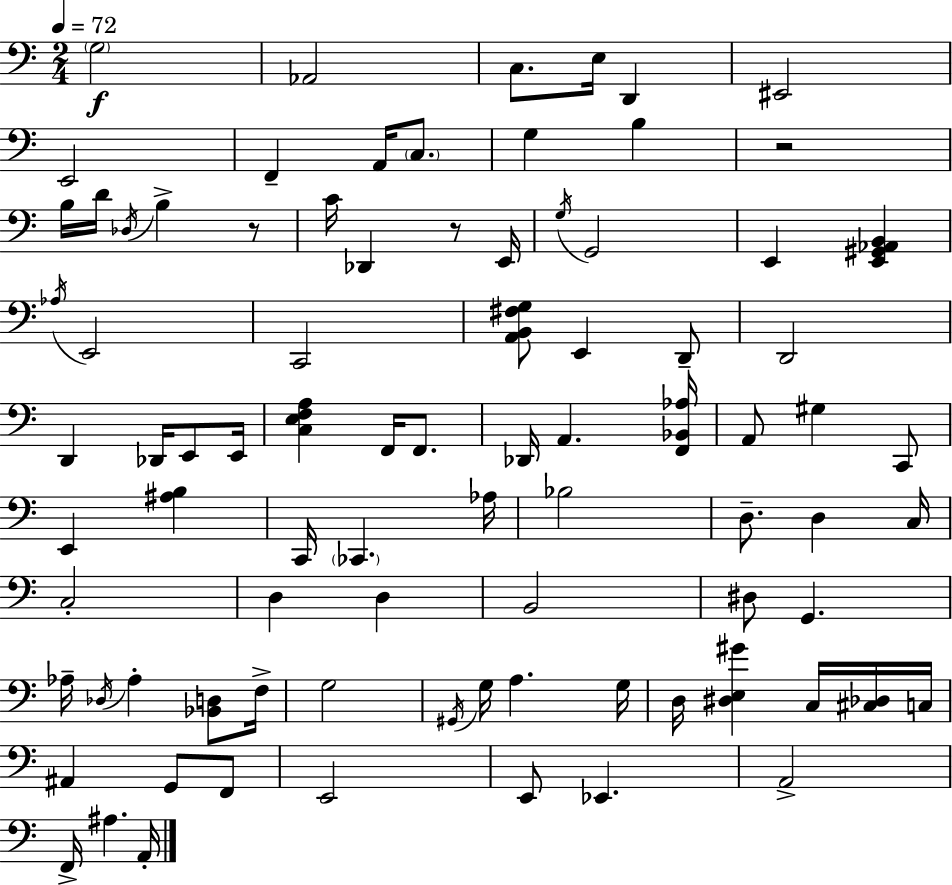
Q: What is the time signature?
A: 2/4